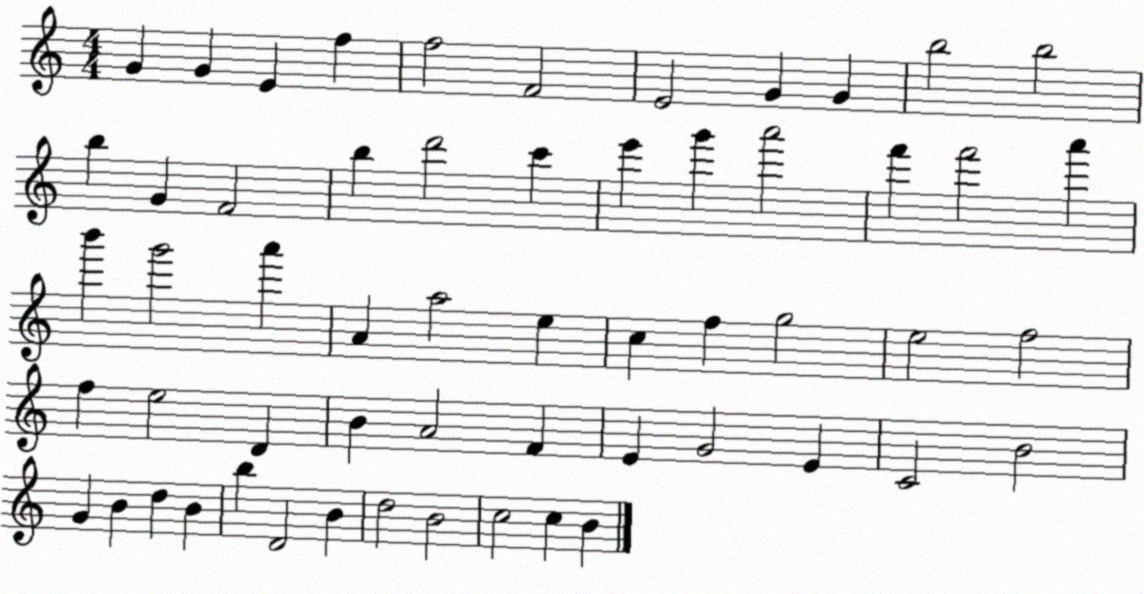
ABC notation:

X:1
T:
M:4/4
L:1/8
K:C
G2 G2 E2 f2 | f4 F4 | E4 G2 G2 | b4 b4 |
b2 G2 F4 | b2 d'4 c'2 | e'2 g'2 a'4 | f'2 f'4 a'2 |
b'2 g'4 a'2 | A2 a4 e2 | c2 f2 g4 | e4 f4 |
f2 e4 D2 | B2 A4 F2 | E2 G4 E2 | C4 B4 |
G2 B2 d2 B2 | b2 D4 B2 | d4 B4 | c4 c2 B2 |]